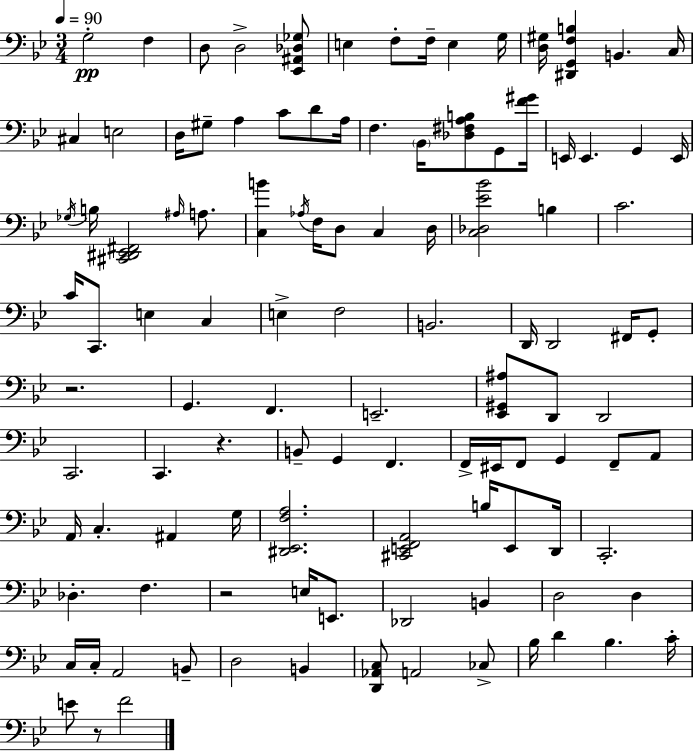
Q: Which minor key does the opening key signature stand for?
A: G minor